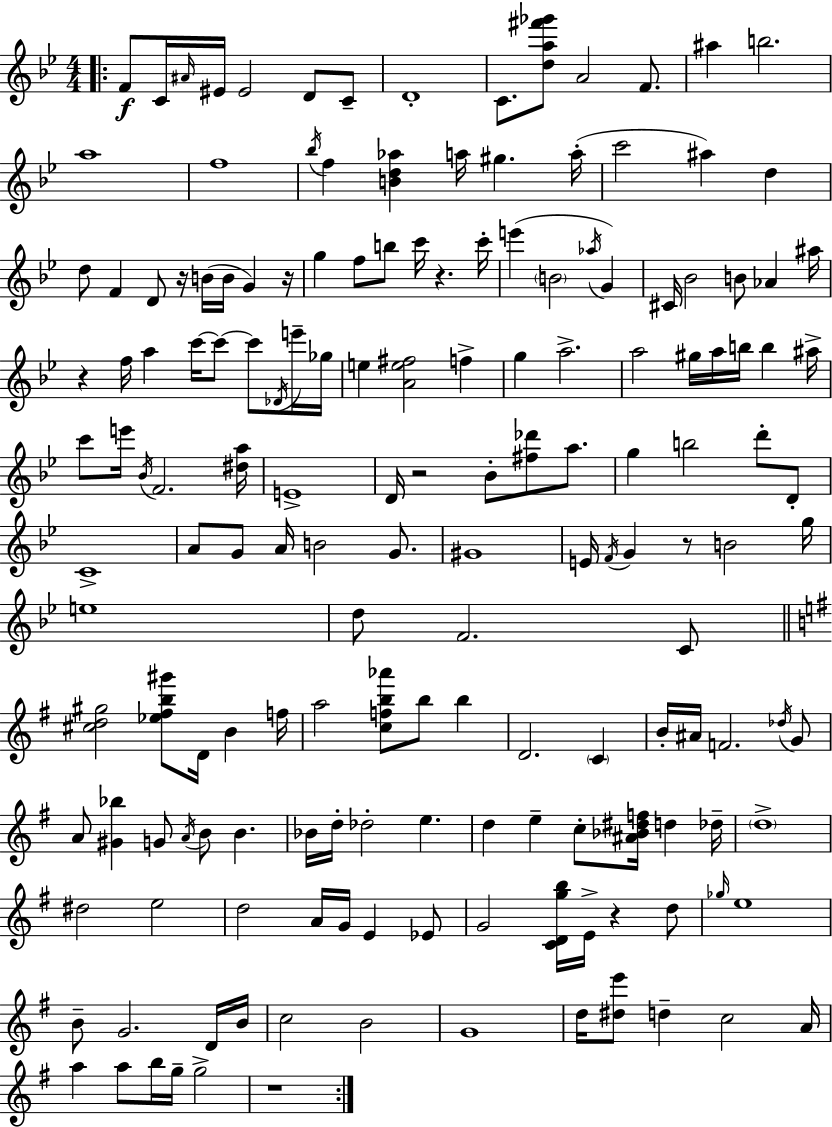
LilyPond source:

{
  \clef treble
  \numericTimeSignature
  \time 4/4
  \key g \minor
  \repeat volta 2 { \bar ".|:" f'8\f c'16 \grace { ais'16 } eis'16 eis'2 d'8 c'8-- | d'1-. | c'8. <d'' a'' fis''' ges'''>8 a'2 f'8. | ais''4 b''2. | \break a''1 | f''1 | \acciaccatura { bes''16 } f''4 <b' d'' aes''>4 a''16 gis''4. a''16-.( | c'''2 ais''4) d''4 | \break d''8 f'4 d'8 r16 b'16( b'16 g'4) r16 | g''4 f''8 b''8 c'''16 r4. c'''16-. | e'''4( \parenthesize b'2 \acciaccatura { aes''16 }) g'4 | cis'16 bes'2 b'8 aes'4 ais''16 | \break r4 f''16 a''4 c'''16~ c'''8~ c'''8 \acciaccatura { des'16 } e'''16-- ges''16 | e''4 <a' e'' fis''>2 f''4-> | g''4 a''2.-> | a''2 gis''16 a''16 b''16 b''4 ais''16-> | \break c'''8 e'''16 \acciaccatura { bes'16 } f'2. <dis'' a''>16 | e'1-> | d'16 r2 bes'8-. <fis'' des'''>8 a''8. | g''4 b''2 d'''8-. d'8-. | \break c'1-> | a'8 g'8 a'16 b'2 g'8. | gis'1 | e'16 \acciaccatura { f'16 } g'4 r8 b'2 g''16 | \break e''1 | d''8 f'2. c'8 | \bar "||" \break \key e \minor <cis'' d'' gis''>2 <ees'' fis'' b'' gis'''>8 d'16 b'4 f''16 | a''2 <c'' f'' b'' aes'''>8 b''8 b''4 | d'2. \parenthesize c'4 | b'16-. ais'16 f'2. \acciaccatura { des''16 } g'8 | \break a'8 <gis' bes''>4 g'8 \acciaccatura { a'16 } b'8 b'4. | bes'16 d''16-. des''2-. e''4. | d''4 e''4-- c''8-. <ais' bes' dis'' f''>16 d''4 des''16-- | \parenthesize d''1-> | \break dis''2 e''2 | d''2 a'16 g'16 e'4 ees'8 | g'2 <c' d' g'' b''>16 e'16-> r4 d''8 | \grace { ges''16 } e''1 | \break b'8-- g'2. d'16 b'16 | c''2 b'2 | g'1 | d''16 <dis'' e'''>8 d''4-- c''2 a'16 | \break a''4 a''8 b''16 g''16-- g''2-> | r1 | }
}